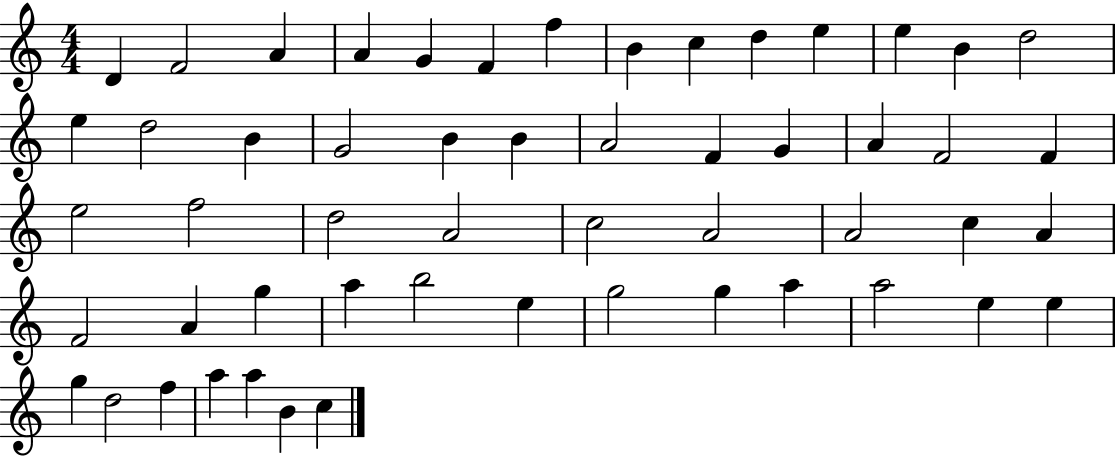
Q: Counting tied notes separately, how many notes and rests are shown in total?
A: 54